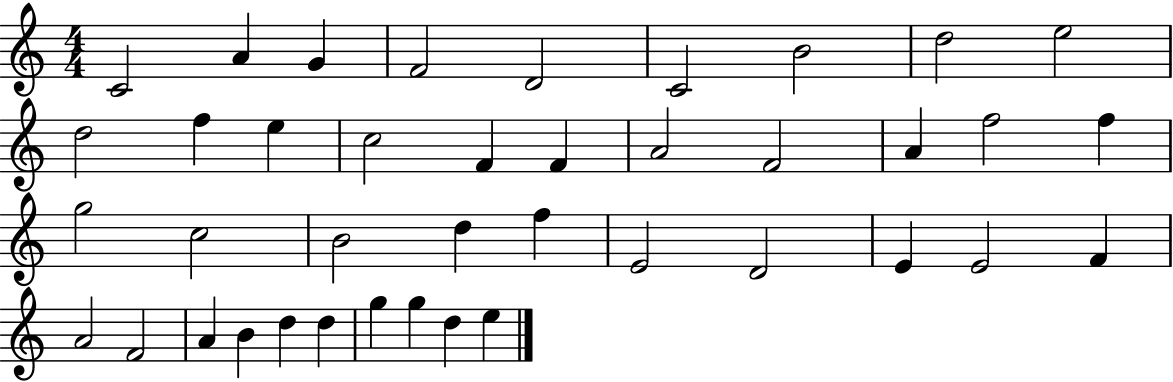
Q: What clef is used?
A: treble